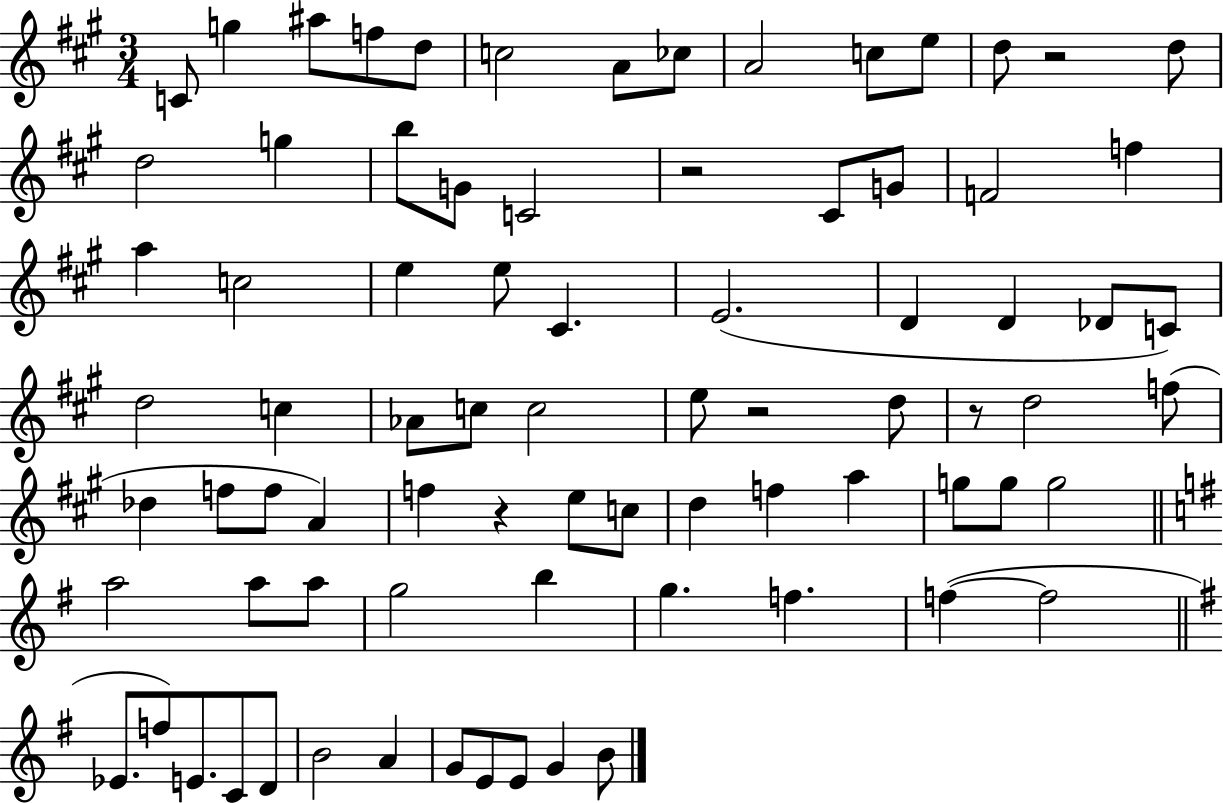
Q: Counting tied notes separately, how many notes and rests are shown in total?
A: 80